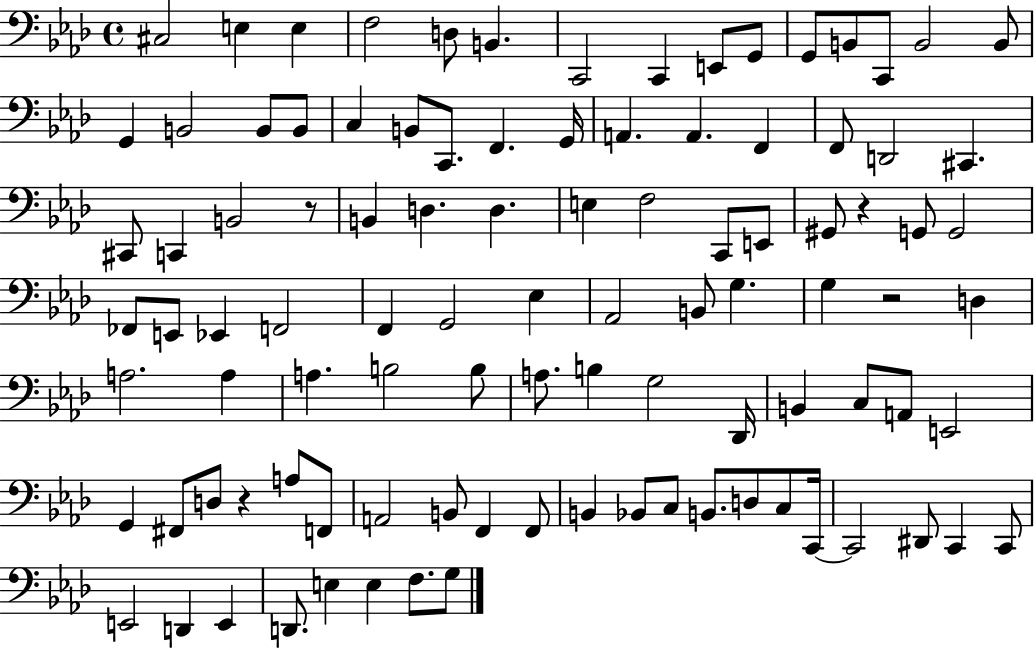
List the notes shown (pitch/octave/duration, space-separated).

C#3/h E3/q E3/q F3/h D3/e B2/q. C2/h C2/q E2/e G2/e G2/e B2/e C2/e B2/h B2/e G2/q B2/h B2/e B2/e C3/q B2/e C2/e. F2/q. G2/s A2/q. A2/q. F2/q F2/e D2/h C#2/q. C#2/e C2/q B2/h R/e B2/q D3/q. D3/q. E3/q F3/h C2/e E2/e G#2/e R/q G2/e G2/h Fb2/e E2/e Eb2/q F2/h F2/q G2/h Eb3/q Ab2/h B2/e G3/q. G3/q R/h D3/q A3/h. A3/q A3/q. B3/h B3/e A3/e. B3/q G3/h Db2/s B2/q C3/e A2/e E2/h G2/q F#2/e D3/e R/q A3/e F2/e A2/h B2/e F2/q F2/e B2/q Bb2/e C3/e B2/e. D3/e C3/e C2/s C2/h D#2/e C2/q C2/e E2/h D2/q E2/q D2/e. E3/q E3/q F3/e. G3/e